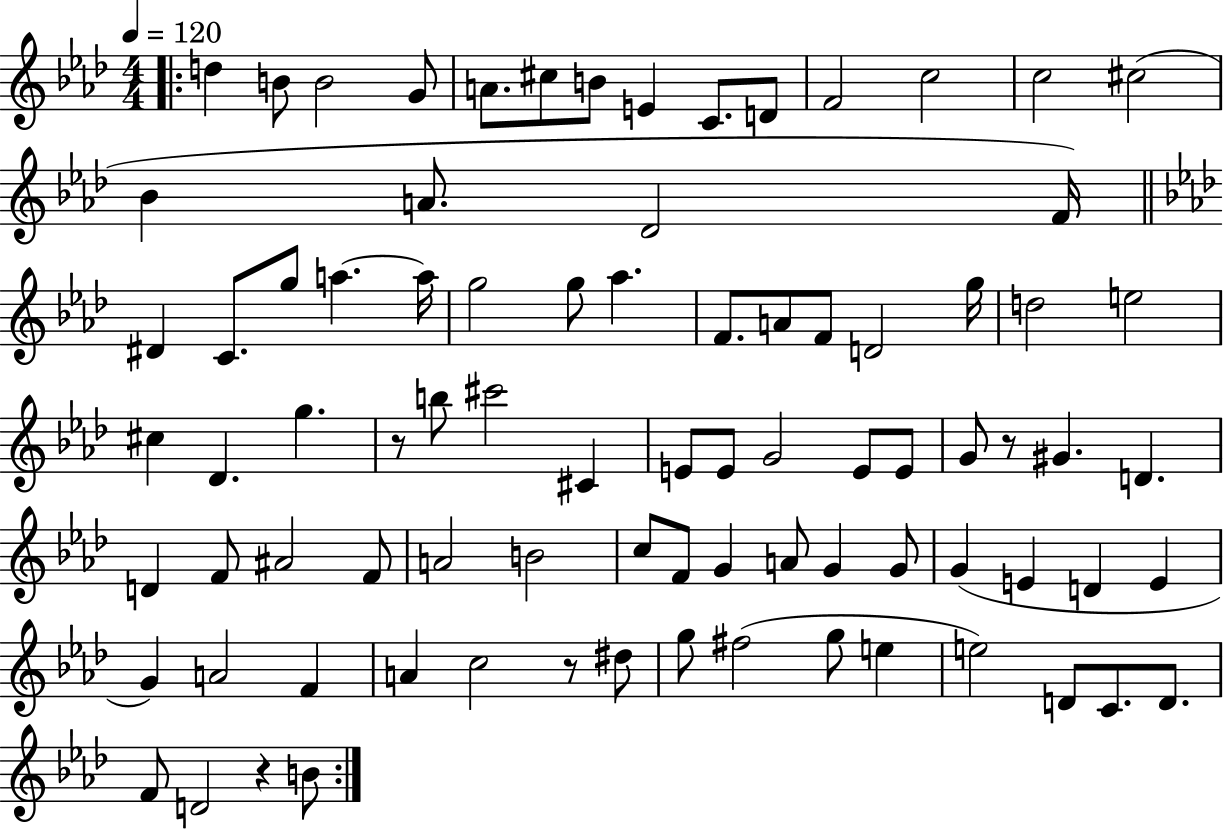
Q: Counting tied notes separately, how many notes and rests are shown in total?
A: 84